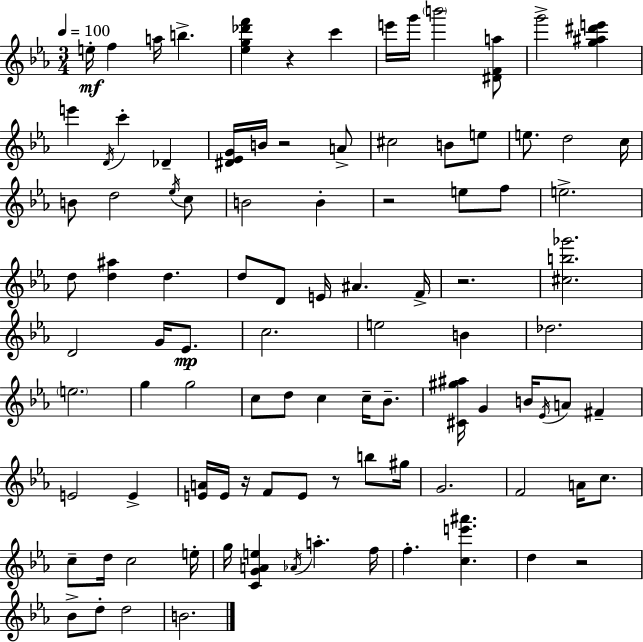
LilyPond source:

{
  \clef treble
  \numericTimeSignature
  \time 3/4
  \key ees \major
  \tempo 4 = 100
  e''16-.\mf f''4 a''16 b''4.-> | <ees'' g'' des''' f'''>4 r4 c'''4 | e'''16 g'''16 \parenthesize b'''2 <dis' f' a''>8 | g'''2-> <g'' ais'' dis''' e'''>4 | \break e'''4 \acciaccatura { d'16 } c'''4-. des'4-- | <dis' ees' g'>16 b'16 r2 a'8-> | cis''2 b'8 e''8 | e''8. d''2 c''16 | \break b'8 d''2 \acciaccatura { ees''16 } c''8 | b'2 b'4-. | r2 e''8 f''8 | e''2.-> | \break d''8 <d'' ais''>4 d''4. | d''8 d'8 e'16 ais'4. f'16-> | r2. | <cis'' b'' ges'''>2. | \break d'2 g'16 ees'8.\mp | c''2. | e''2 b'4 | des''2. | \break \parenthesize e''2. | g''4 g''2 | c''8 d''8 c''4 c''16-- bes'8.-- | <cis' gis'' ais''>16 g'4 b'16 \acciaccatura { ees'16 } a'8 fis'4-- | \break e'2 e'4-> | <e' a'>16 e'16 r16 f'8 e'8 r8 b''8 gis''16 | g'2. | f'2 a'16 c''8. | \break c''8-- d''16 c''2 e''16-. | g''16 <c' g' a' e''>4 \acciaccatura { aes'16 } a''4.-. f''16 | f''4.-. <c'' e''' ais'''>4. | d''4 r2 | \break bes'8-> d''8-. d''2 | b'2. | \bar "|."
}